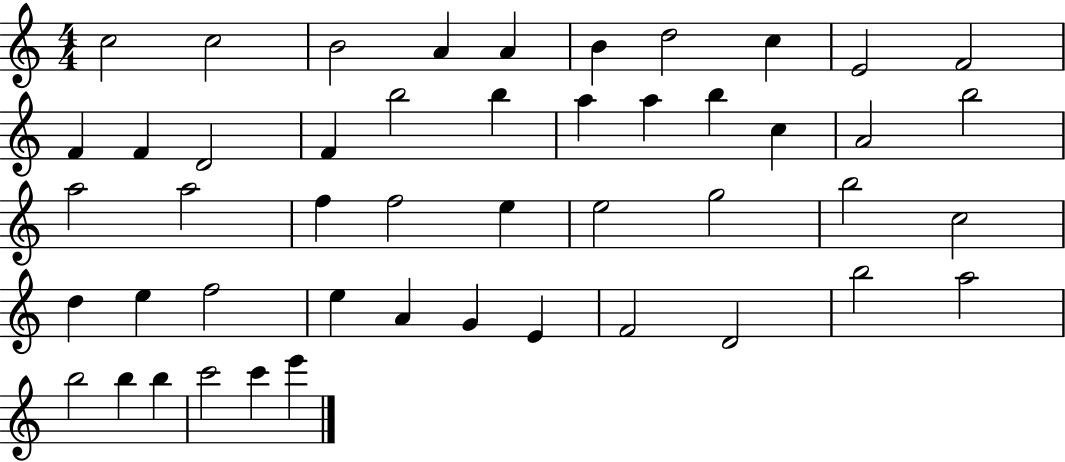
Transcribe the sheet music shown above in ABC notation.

X:1
T:
M:4/4
L:1/8
K:C
c4 c4 | B4 A2 A2 | B2 d4 c2 | E4 F4 |
F2 F2 D4 | F2 b4 b2 | a2 a2 b2 c2 | A4 b4 |
a4 a4 | f2 f4 e2 | e4 g4 | b4 c4 |
d2 e2 f4 | e2 A2 G2 E2 | F4 D4 | b4 a4 |
b4 b2 b2 | c'4 c'2 e'2 |]